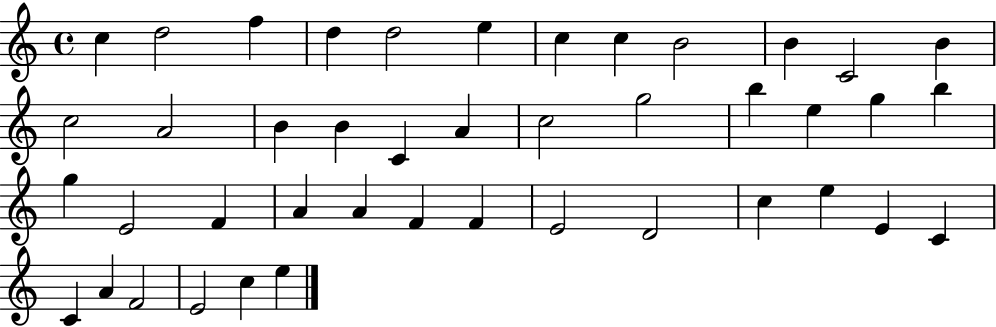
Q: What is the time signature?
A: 4/4